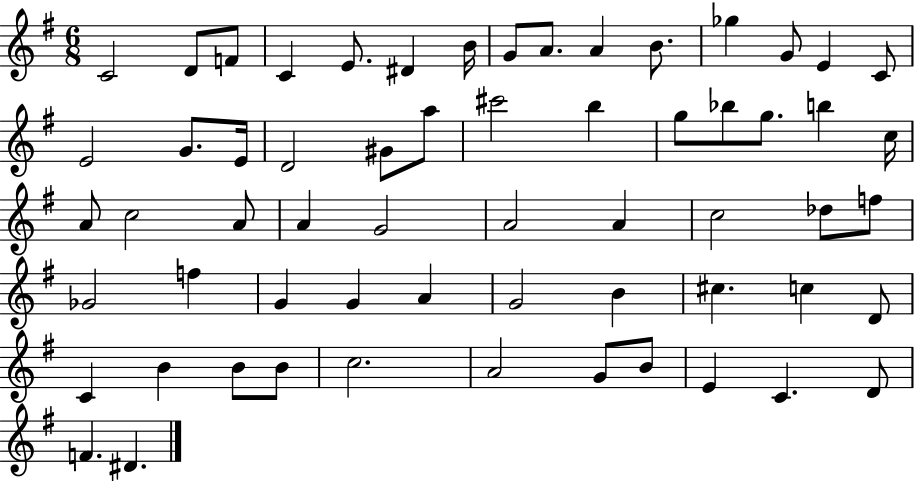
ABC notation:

X:1
T:
M:6/8
L:1/8
K:G
C4 D =F | C2 E3/2 ^D2 B/2 | G A3/2 A2 B3/2 | _g2 =G E2 C |
E4 G3/2 E/2 | D4 ^G a | ^c'4 b2 | g _b g3/2 =b2 c/2 |
A c4 A | A2 G4 | A4 A2 | c4 _d =f |
_G4 =f2 | G2 G2 A2 | G4 B2 | ^c3 =c2 D |
C2 B2 B B | c6 | A4 G B | E2 C3 D |
=F3 ^D3 |]